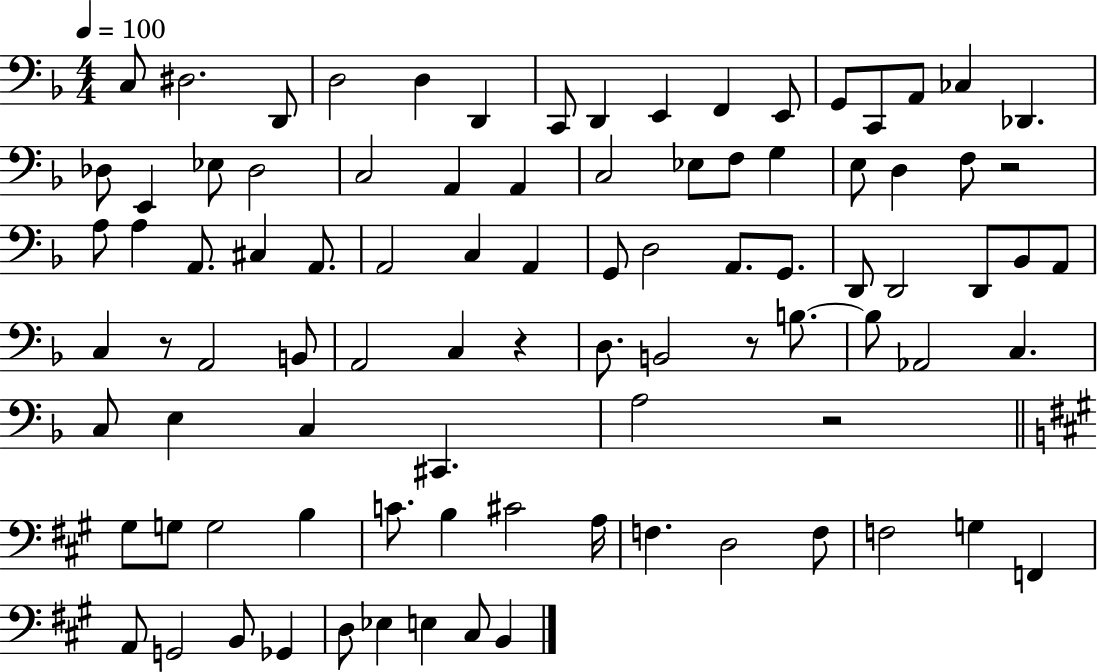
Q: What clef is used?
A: bass